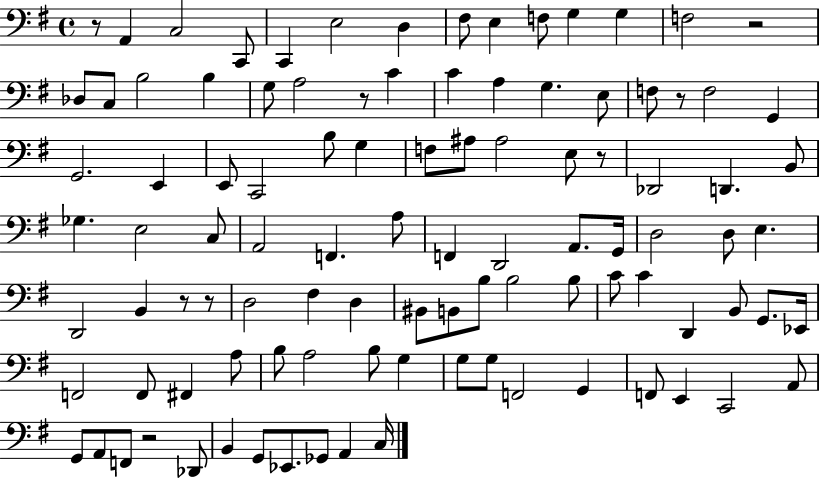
X:1
T:
M:C
L:1/8
K:G clef=bass
z A,,2 C,4 C,, | C,,2 E,4 D,2 | F, E,2 =F, G,2 G,2 | =F,4 z4 |
_D, C, B,4 B,2 | G, A,4 z C2 | C2 A,2 G,3 E, | =F, z =F,4 G,,2 |
G,,6 E,,2 | E,, C,,4 B, G,2 | =F, ^A, ^A,4 E, z | _D,,4 =D,,3 B,, |
_G,3 E,4 C, | A,,4 =F,,3 A, | =F,,2 D,,4 A,,3/2 G,,/2 | D,4 D, E,3 |
D,,4 B,,2 z z | D,4 F,2 D,2 | ^B,, =B,, =B, =B,4 =B, | C C2 D,,2 B,, G,,3/2 _E,,/2 |
=F,,4 =F,, ^F,,2 A, | B, A,4 B, G,2 | G, G, =F,,4 G,,2 | =F,, E,,2 C,,4 A,, |
G,, A,, =F,, z4 _D,, | B,,2 G,, _E,,3/2 _G,, A,,2 C,/2 |]